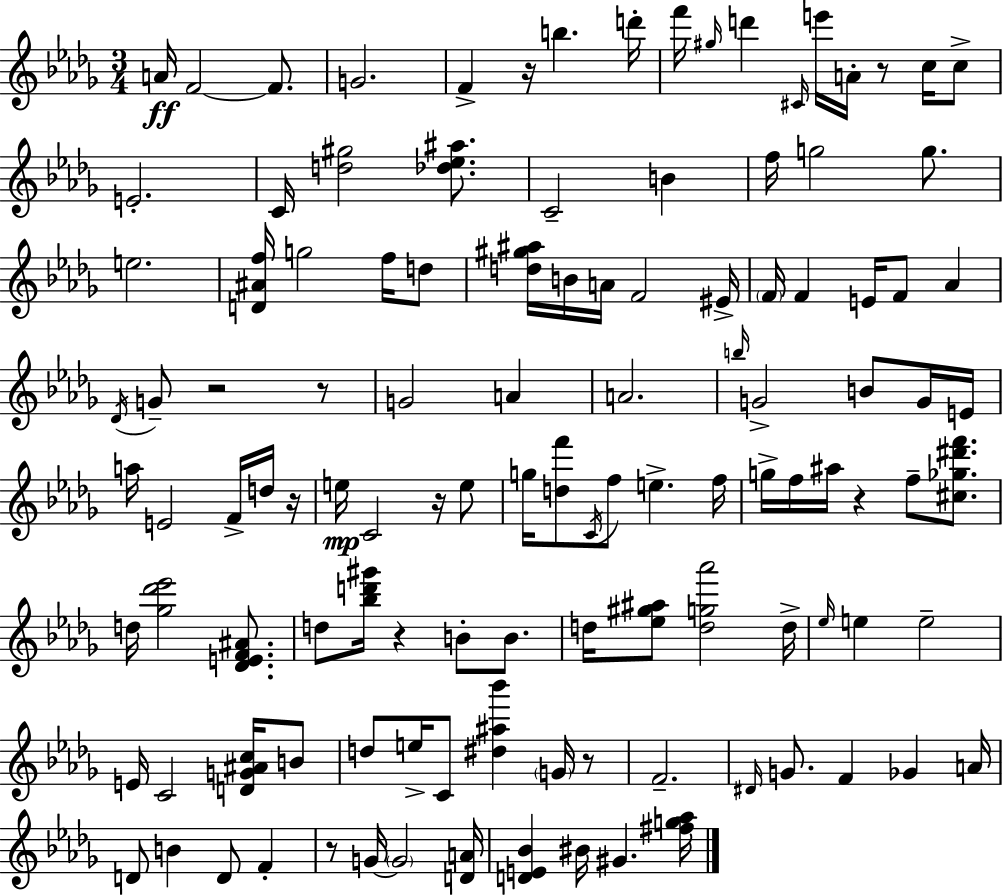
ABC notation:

X:1
T:
M:3/4
L:1/8
K:Bbm
!ff!=A/2 F4- F3/2 | =G6 | !accent!F2 z/2 =b3 .=d'/2 | f'/2 {^g/2} =d'2 {^C/2} =e'/2 .=A/2 z =c/2 !accent!=c |
.=E6 | C/2 [=d^g]4 [_de^a]3/2 | !tenuto!C4 =B2 | f/2 =g4 =g3/2 |
=e6 | [=D^Af]/2 =g4 f/2 =d | [=d^g^a]/2 =B/2 =A/2 F4 !accent!^E/2 | F/2 F2 =E/2 F A2 |
{/D/2} !tenuto!=G z4 z | =G4 =A2 | =A6 | {=b/2} !accent!=G4 =B =G/2 =E/2 |
=a/2 =E4 !accent!F/2 =d/2 z/2 | !mp!=e/2 C4 z/2 =e | =g/2 [=df'] {/C/2} f !accent!=e3 f/2 | !accent!=g/2 f/2 ^a/2 z2 !tenuto!f [^c_g^d'f']3/2 |
=d/2 [g_d'e']4 [_D=EF^A]3/2 | =d [b=d'^g']/2 z2 .=B =B3/2 | =d/2 [e^g^a] [=d=g_a']4 !accent!=d/2 | {e/2} =e2 !tenuto!=e4 |
=E/2 C4 [=D=G^Ac]/2 =B | =d !accent!=e/2 C [^d^ab']2 =G/2 z | !tenuto!F6 | {^D/2} =G3/2 F2 _G2 =A/2 |
=D =B2 =D .F2 | z =G/2- =G4 [=D=A]/2 | [=D=EB]2 ^B/2 ^G3 [^f=ga]/2 |]